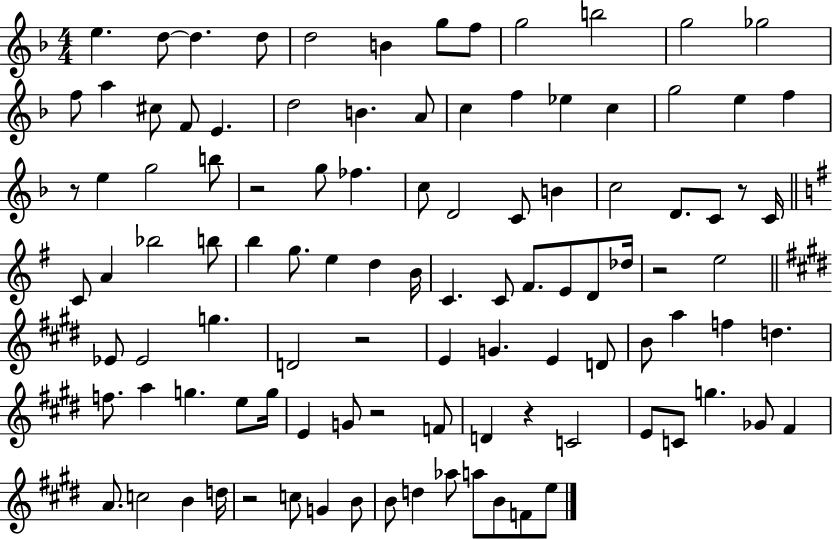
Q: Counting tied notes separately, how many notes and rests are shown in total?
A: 105